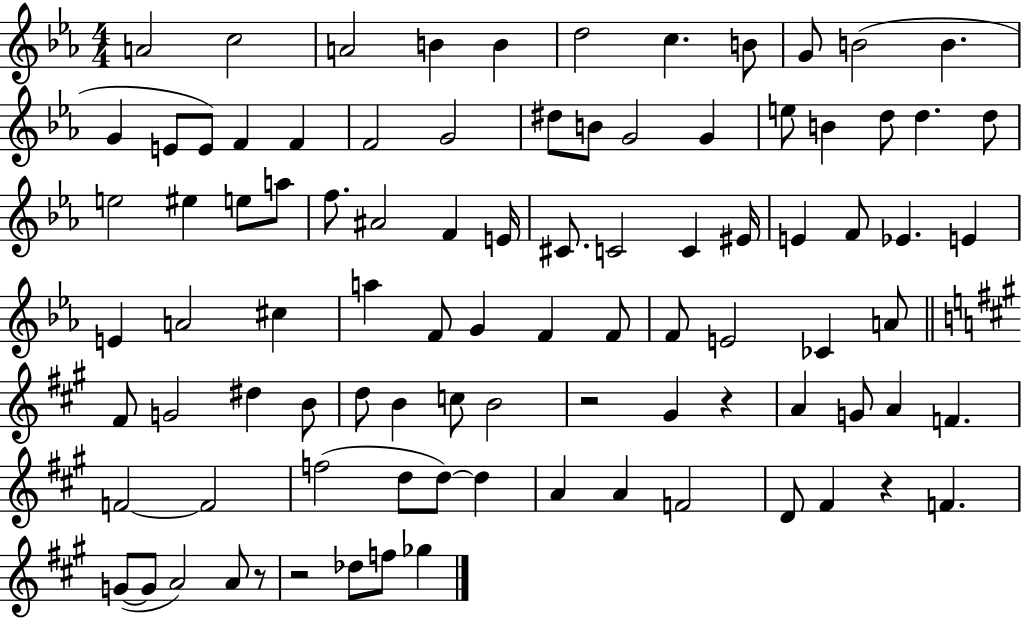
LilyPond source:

{
  \clef treble
  \numericTimeSignature
  \time 4/4
  \key ees \major
  a'2 c''2 | a'2 b'4 b'4 | d''2 c''4. b'8 | g'8 b'2( b'4. | \break g'4 e'8 e'8) f'4 f'4 | f'2 g'2 | dis''8 b'8 g'2 g'4 | e''8 b'4 d''8 d''4. d''8 | \break e''2 eis''4 e''8 a''8 | f''8. ais'2 f'4 e'16 | cis'8. c'2 c'4 eis'16 | e'4 f'8 ees'4. e'4 | \break e'4 a'2 cis''4 | a''4 f'8 g'4 f'4 f'8 | f'8 e'2 ces'4 a'8 | \bar "||" \break \key a \major fis'8 g'2 dis''4 b'8 | d''8 b'4 c''8 b'2 | r2 gis'4 r4 | a'4 g'8 a'4 f'4. | \break f'2~ f'2 | f''2( d''8 d''8~) d''4 | a'4 a'4 f'2 | d'8 fis'4 r4 f'4. | \break g'8~( g'8 a'2) a'8 r8 | r2 des''8 f''8 ges''4 | \bar "|."
}